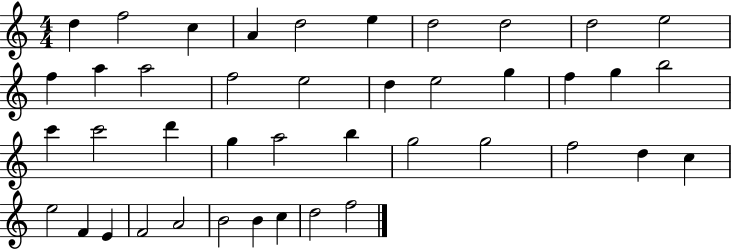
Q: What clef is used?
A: treble